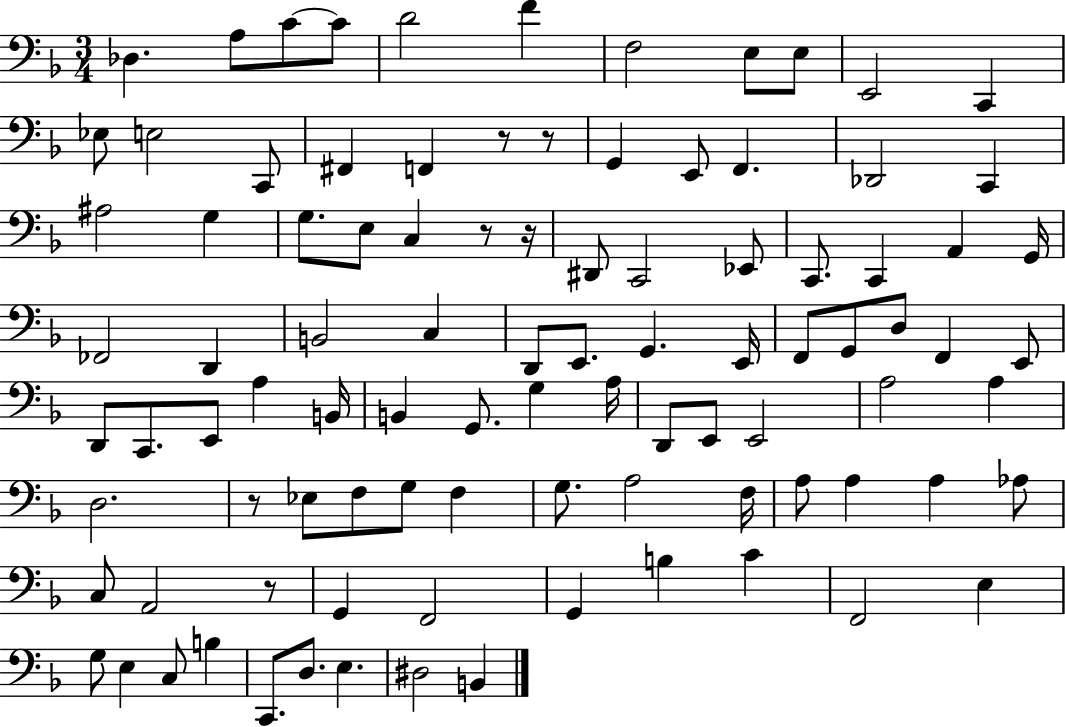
Db3/q. A3/e C4/e C4/e D4/h F4/q F3/h E3/e E3/e E2/h C2/q Eb3/e E3/h C2/e F#2/q F2/q R/e R/e G2/q E2/e F2/q. Db2/h C2/q A#3/h G3/q G3/e. E3/e C3/q R/e R/s D#2/e C2/h Eb2/e C2/e. C2/q A2/q G2/s Fb2/h D2/q B2/h C3/q D2/e E2/e. G2/q. E2/s F2/e G2/e D3/e F2/q E2/e D2/e C2/e. E2/e A3/q B2/s B2/q G2/e. G3/q A3/s D2/e E2/e E2/h A3/h A3/q D3/h. R/e Eb3/e F3/e G3/e F3/q G3/e. A3/h F3/s A3/e A3/q A3/q Ab3/e C3/e A2/h R/e G2/q F2/h G2/q B3/q C4/q F2/h E3/q G3/e E3/q C3/e B3/q C2/e. D3/e. E3/q. D#3/h B2/q